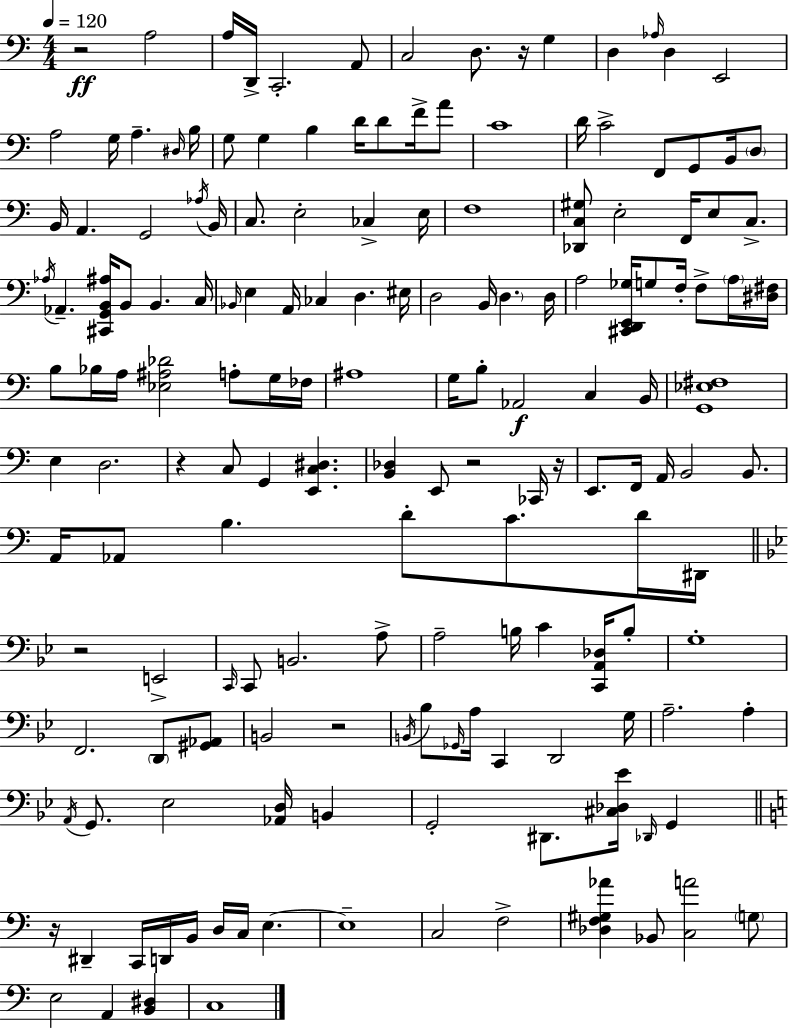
X:1
T:
M:4/4
L:1/8
Q:1/4=120
K:Am clef=bass
!ff!z4 A,4 | A,/2 !accent!D,,/2 .C,,6 A,, | C,4 D,3/2 z/2 G,2 | D,2 {_A,/2} D,2 E,,4 |
A,4 G,/2 !tenuto!A,3 {^D,/2} B,/2 | G, G,2 B,2 D/2 D !accent!F/2 A | C8 | D/2 !accent!C4 F,, G,, B,,/2 D, |
B,,/2 A,,3 G,,4 {/_A,/2} B,,/2 | C,3/2 .E,4 !accent!_C,2 E,/2 | F,8 | [_D,,C,^G,] .E,4 F,,/2 E, !accent!C,3/2 |
{/_A,/2} !tenuto!_A,,3 [^C,,G,,B,,^A,]/2 B,, B,,3 =C,/2 | {_B,,/2} E,2 A,,/2 _C,2 D,3 ^E,/2 | D,4 B,,/2 D,3 D,/2 | A,4 [^C,,D,,E,,_G,]/2 =G, .F,/2 !accent!F, A,/2 [^D,^F,]/2 |
B, _B,/2 A,/2 [_E,^A,_D]4 .=A, G,/2 _F,/2 | ^A,8 | G,/2 .B, !f!_A,,4 C,2 B,,/2 | [G,,_E,^F,]8 |
E,2 D,6 | z2 C, G,,2 [E,,C,^D,]3 | [B,,_D,]2 E,, z4 _C,,/2 z/2 | E,,3/2 F,,/2 A,,/2 B,,4 B,,3/2 |
A,,/2 _A,, B,3 .D C3/2 D/2 ^D,,/2 ||
K:Bb clef=bass
z4 !accent!=E,,4 | {C,,/2} C,, =B,,6 !accent!A, | !tenuto!A,4 =B,/2 C2 [C,,A,,_D,]/2 .=B, | .G,8 |
F,,6 D,, [^G,,_A,,] | =B,,4 z4 | {/=B,,/2} _B, {_G,,/2} A,/2 C,,2 D,,4 =G,/2 | !tenuto!A,6 .A,2 |
{/A,,/2} G,,3/2 E,4 [_A,,D,]/2 =B,,2 | .G,,4 ^D,,3/2 [^C,_D,E]/2 {_D,,/2} G,,2 ||
K:C clef=bass
z/2 !tenuto!^D,,2 C,,/2 =D,,/2 B,,/2 =D,/2 C,/2 E,3- | !tenuto!E,8 | C,4 !accent!F,4 | [_D,F,^G,_A]2 _B,, [C,=A]4 =G, |
E,4 A,,2 [B,,^D,]2 | C,8 |]